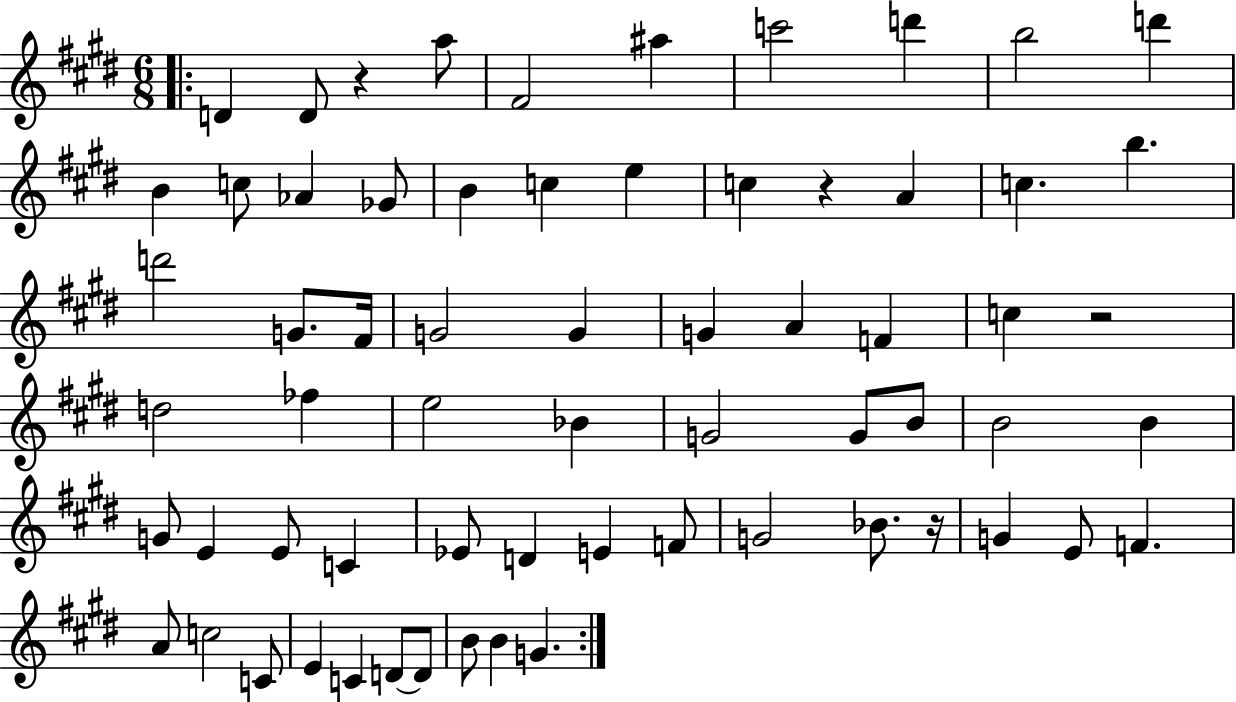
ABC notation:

X:1
T:
M:6/8
L:1/8
K:E
|: =D2 =D z2 a | F4 ^a2 | =c'4 =d'2 | b4 =d'2 |
B2 =c _A2 _G | B2 =c2 e2 | =c2 z2 A2 | =c3 b3 |
=d'4 =G3/2 F/2 | =G4 =G2 | =G2 A2 =F2 | =c2 z4 |
=d4 _f2 | e4 _B2 | =G4 =G B | B4 B2 |
=G E2 E =C2 | _E =D2 =E2 =F | =G4 _B3/2 z/2 | =G2 E =F3 |
A =c4 =C | E2 =C2 =D- =D | B B2 =G3 :|